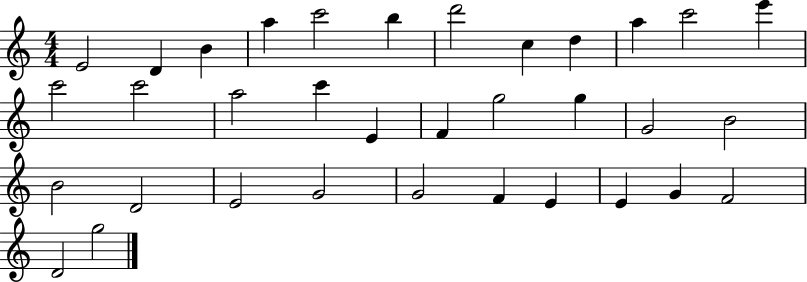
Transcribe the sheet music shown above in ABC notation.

X:1
T:
M:4/4
L:1/8
K:C
E4 D2 B2 | a2 c'4 b2 | d'4 c2 d2 | a2 c'4 e'2 |
c'4 c'4 | a4 c'2 E2 | F2 g4 g2 | G4 B4 |
B4 D4 | E4 G4 | G4 F2 E2 | E2 G2 F4 |
D4 g4 |]